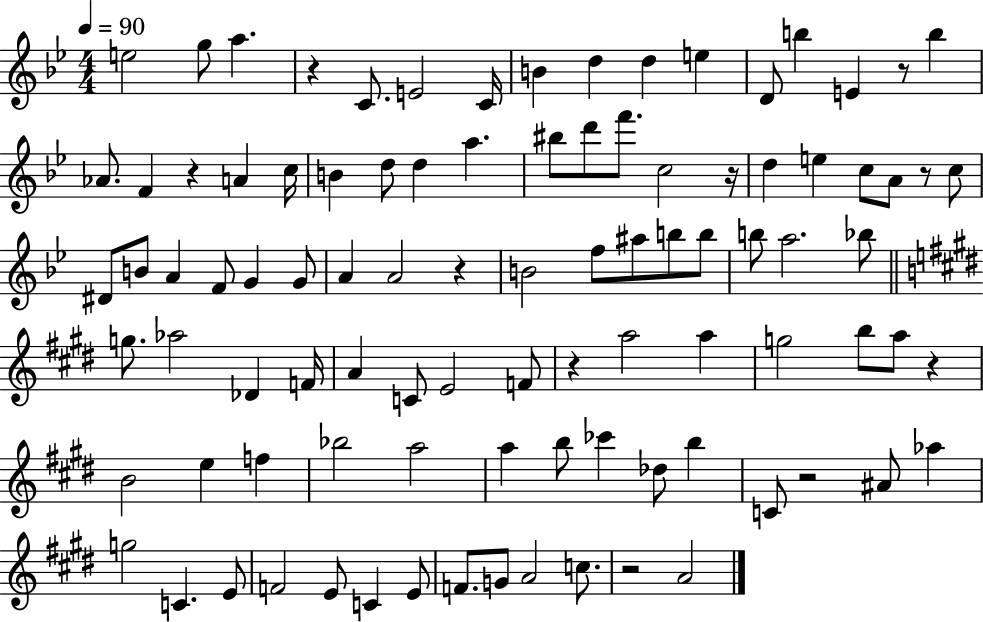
E5/h G5/e A5/q. R/q C4/e. E4/h C4/s B4/q D5/q D5/q E5/q D4/e B5/q E4/q R/e B5/q Ab4/e. F4/q R/q A4/q C5/s B4/q D5/e D5/q A5/q. B#5/e D6/e F6/e. C5/h R/s D5/q E5/q C5/e A4/e R/e C5/e D#4/e B4/e A4/q F4/e G4/q G4/e A4/q A4/h R/q B4/h F5/e A#5/e B5/e B5/e B5/e A5/h. Bb5/e G5/e. Ab5/h Db4/q F4/s A4/q C4/e E4/h F4/e R/q A5/h A5/q G5/h B5/e A5/e R/q B4/h E5/q F5/q Bb5/h A5/h A5/q B5/e Cb6/q Db5/e B5/q C4/e R/h A#4/e Ab5/q G5/h C4/q. E4/e F4/h E4/e C4/q E4/e F4/e. G4/e A4/h C5/e. R/h A4/h